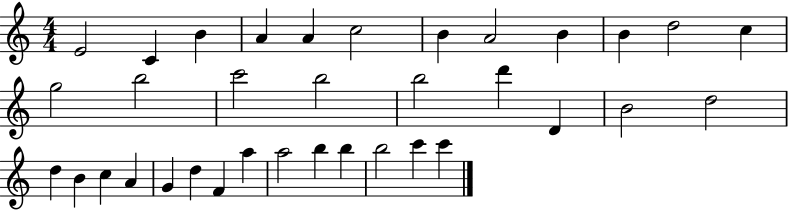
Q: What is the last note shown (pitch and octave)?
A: C6